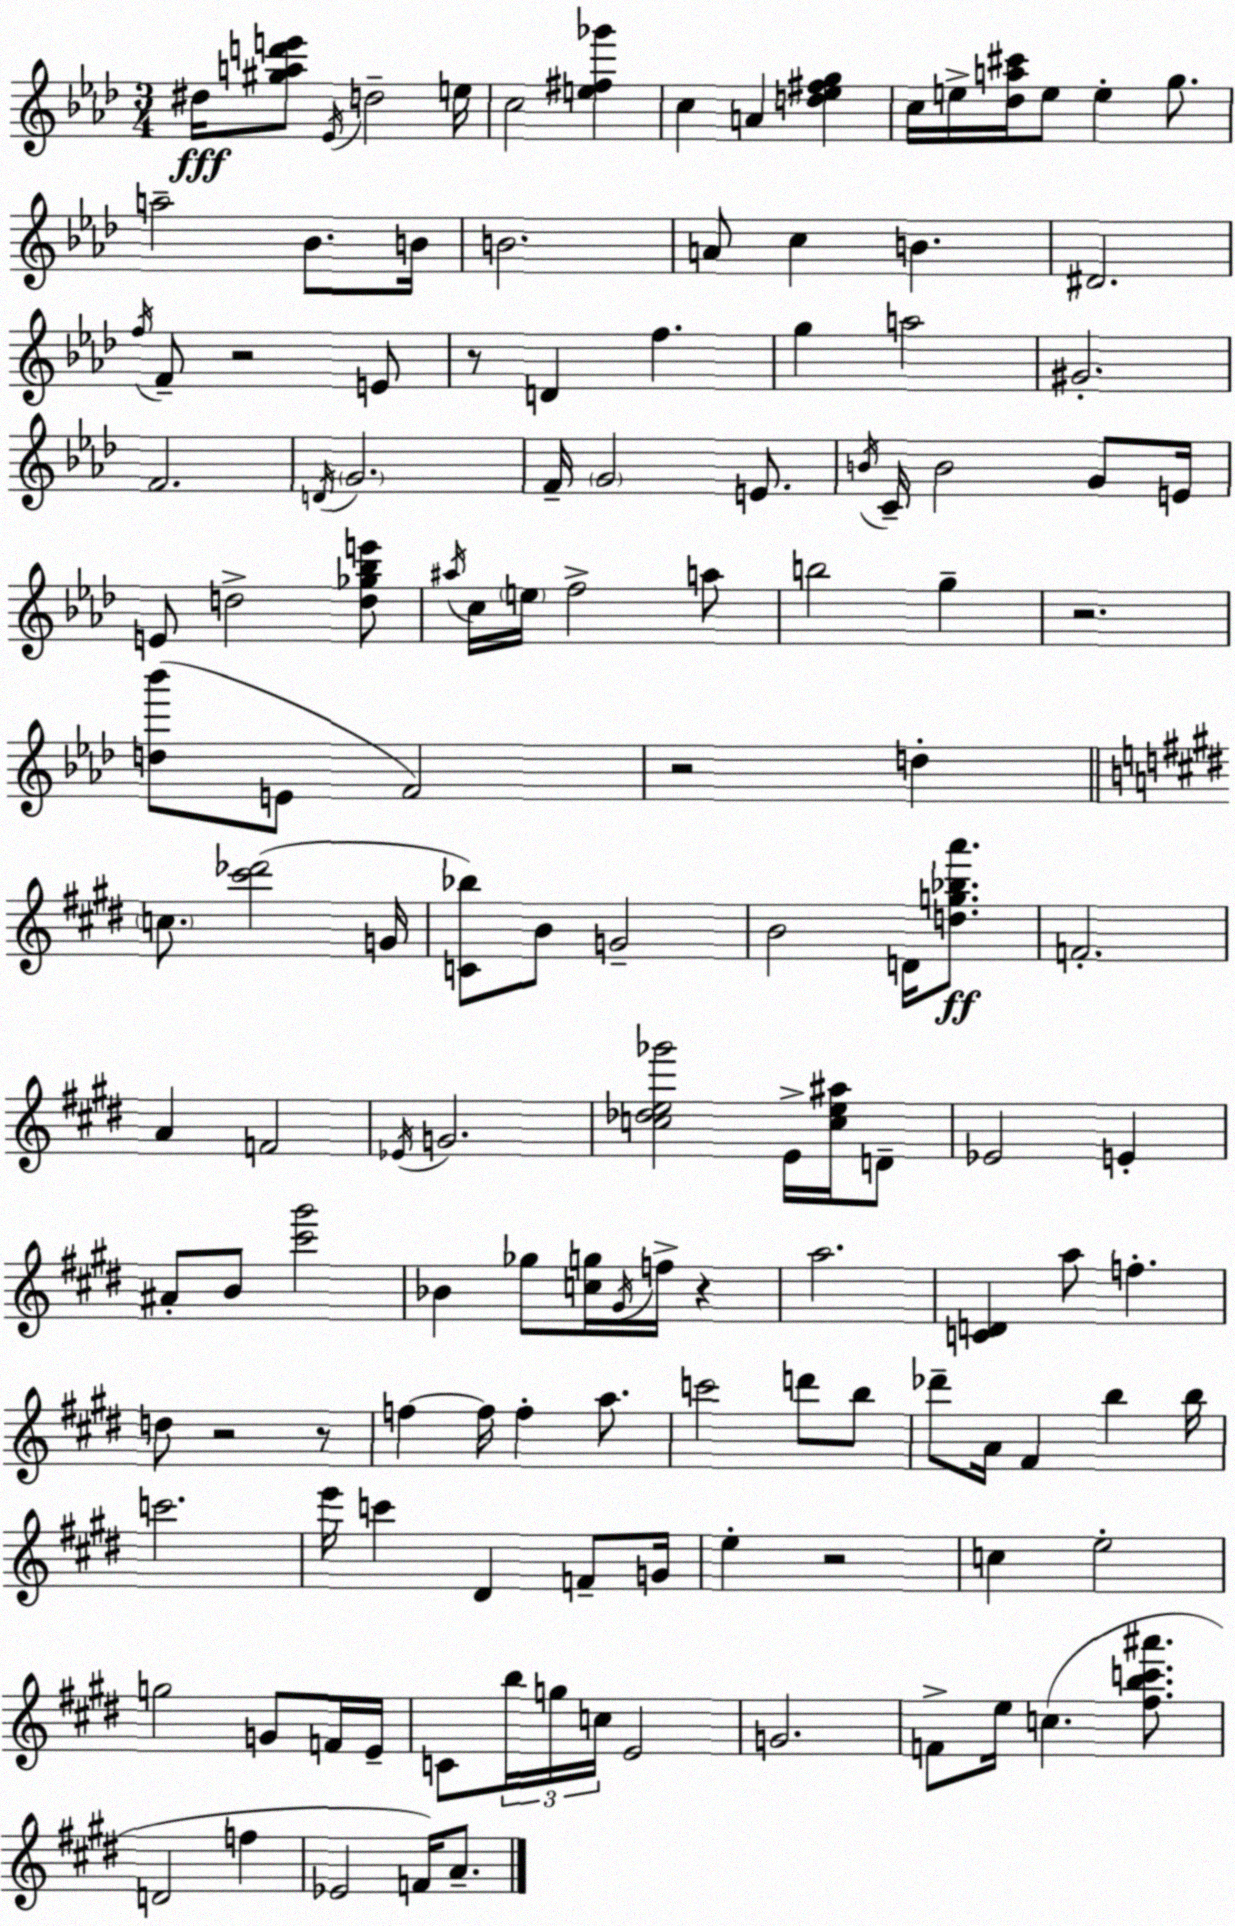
X:1
T:
M:3/4
L:1/8
K:Fm
!fff!^d/2 [^g=a=d'=e'] {/_E/2} !tenuto!=d4 =e/2 | c4 [=e^f_g']2 | c2 =A2 [=de^fg]2 | c/2 !accent!=e/2 [d=a^c']/2 =e .=e2 g3/2 |
!tenuto!=a4 B3/2 =B/2 | =B6 | =A c2 =B3 | ^D6 |
{/f/2} !tenuto!F z4 =E | z =D2 f3 | g2 =a4 | .^G6 |
F6 | {/=D/2} G6 | !tenuto!F/2 G4 =E3/2 | {/=B/2} !tenuto!C/2 =B4 G =E/2 |
=E !accent!=d4 [=d_gb=e'] | {/^a/2} c/2 =e/2 !accent!f4 =a | =b4 !tenuto!g2 | z6 |
([=db'] =E F4) | z4 .=d2 ||
K:E
=c3/2 ([^c'_d']4 =G/2 | [=C_b]) =B !tenuto!=G4 | B4 =D/2 !ff![=d=g_ba']3/2 | .=F6 |
A2 =F4 | {/_E/2} =G6 | [=c_de_g']4 !accent!E/2 [=ce^a]/2 !tenuto!=D | _E4 .=E2 |
.^A B [c'g']4 | _B2 _g [=c=g]/2 {/^G/2} !accent!=f/2 z2 | a6 | [=C=D]2 a .=f3 |
=d z4 z | =f2- =f/2 .=f2 a3/2 | =c'4 =d' b | !tenuto!_d' A/2 F2 b2 b/2 |
=c'6 | e'/2 =c'2 D2 !tenuto!=F =G/2 | .e2 z4 | =c2 .e4 |
=g4 =G =F/2 !tenuto!E/2 | =C (3b/2 =g/2 =c/2 E4 | =G6 | !accent!=F e/2 (=c3 [^fb=c'^a']3/2 |
=D4 =f2 | _E4 =F/2) !tenuto!A3/2 |]